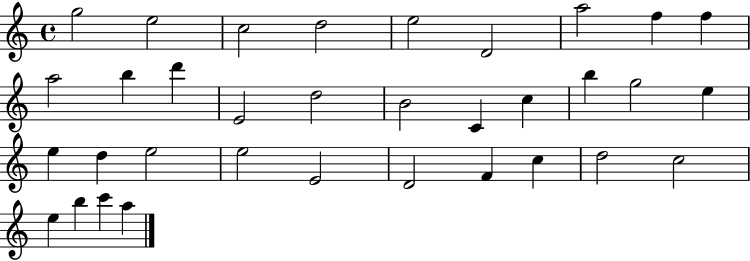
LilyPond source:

{
  \clef treble
  \time 4/4
  \defaultTimeSignature
  \key c \major
  g''2 e''2 | c''2 d''2 | e''2 d'2 | a''2 f''4 f''4 | \break a''2 b''4 d'''4 | e'2 d''2 | b'2 c'4 c''4 | b''4 g''2 e''4 | \break e''4 d''4 e''2 | e''2 e'2 | d'2 f'4 c''4 | d''2 c''2 | \break e''4 b''4 c'''4 a''4 | \bar "|."
}